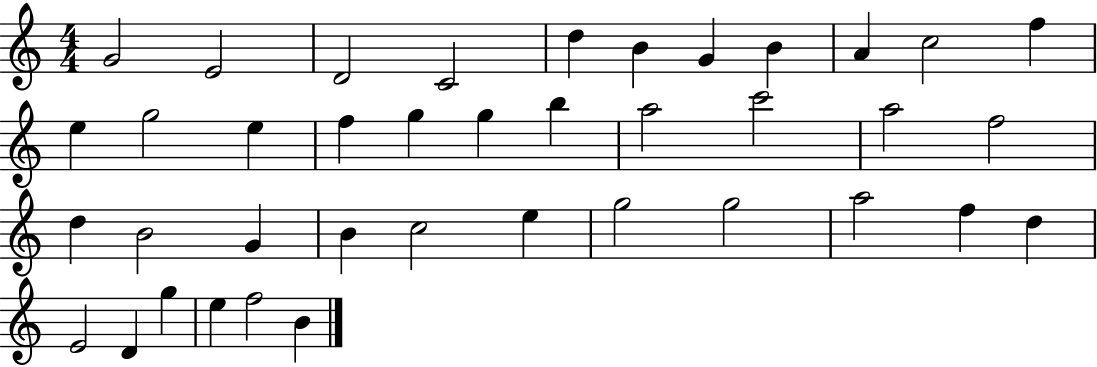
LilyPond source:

{
  \clef treble
  \numericTimeSignature
  \time 4/4
  \key c \major
  g'2 e'2 | d'2 c'2 | d''4 b'4 g'4 b'4 | a'4 c''2 f''4 | \break e''4 g''2 e''4 | f''4 g''4 g''4 b''4 | a''2 c'''2 | a''2 f''2 | \break d''4 b'2 g'4 | b'4 c''2 e''4 | g''2 g''2 | a''2 f''4 d''4 | \break e'2 d'4 g''4 | e''4 f''2 b'4 | \bar "|."
}